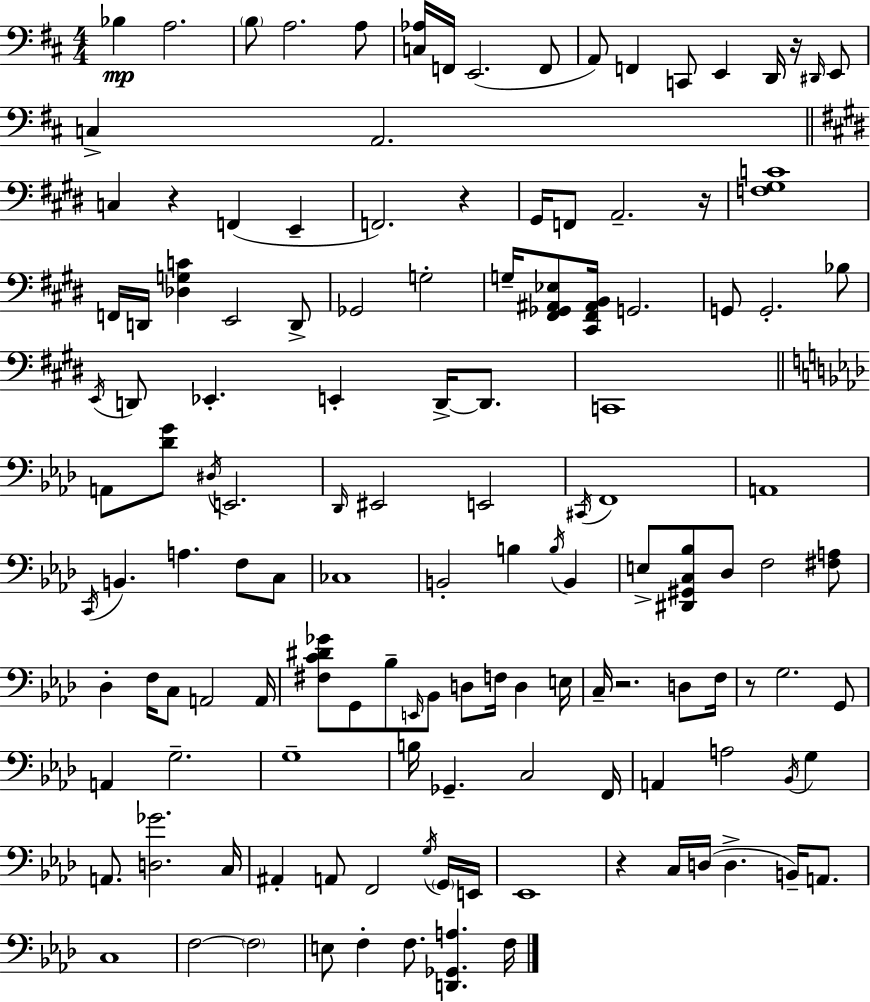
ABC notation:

X:1
T:
M:4/4
L:1/8
K:D clef=bass
!mp!_B,2 A,6 | B, A,6 A, | [=C,_A,]/2 =F,,/2 (E,,6 =F,, | A,,) =F,,2 =C,, E,,2 D,,/2 z/2 {^D,,/2} E,, |
!accent!=C,2 A,,6 ||
K:E clef=bass
=C,2 z2 (=F,,2 !tenuto!E,,2 | =F,,6) z2 | G,,/2 =F,, !tenuto!A,,6 z/2 | [=F,G,=C]8 |
=F,,/2 =D,,/2 [_D,=G,=C]2 E,,4 !accent!=D,, | _G,,4 .=G,4 | !tenuto!=G,/2 [F,,_G,,^A,,_E,] [C,,F,,^A,,B,,]/2 =G,,6 | =G,, .=G,,6 _B, |
{/E,,/2} =D,, ._E,,3 .=E,,2 !accent!=D,,/2- =D,,3/2 | =C,,8 ||
K:Fm clef=bass
=A,, [DG] {/^D,/2} =E,,6 | {D,,/2} ^E,,4 =E,,4 | {/^C,,/2} F,,8 | =A,,8 |
{/C,,/2} =B,,3 =A,3 F, C, | _C,8 | .=B,,4 =B,2 {/=B,/2} =B,,2 | !accent!=E, [^D,,^G,,C,B,] _D, F,4 [^F,=A,] |
.D,2 F,/2 C, =A,,4 =A,,/2 | [^F,C^D_G] =G,, !tenuto!B, {=E,,/2} B,, =D, =F,/2 =D,2 =E,/2 | !tenuto!C,/2 z6 =D, F,/2 | z G,6 G,, |
=A,,2 !tenuto!G,6 | !tenuto!G,8 | =B,/2 !tenuto!_G,,3 C,4 F,,/2 | =A,,2 =A,4 {/B,,/2} G,2 |
=A,,3/2 [=D,_G]6 C,/2 | .^A,,2 =A,, F,,4 {/G,/2} G,,/2 =E,,/2 | E,,8 | z2 C,/2 (=D,/2 !accent!=D,3 !tenuto!=B,,/2) =A,,3/2 |
C,8 | F,4- F,4 | =E, .F,2 F,3/2 [=D,,_G,,=A,]3 F,/2 |]